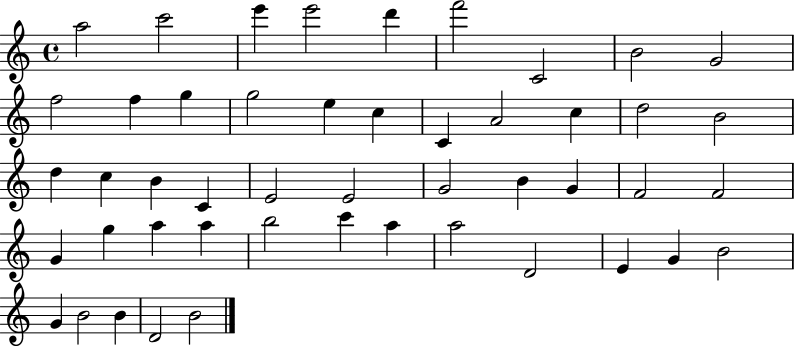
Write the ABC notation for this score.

X:1
T:
M:C
L:1/8
K:C
a4 c'4 | e'2 e'4 d'2 | f'4 C4 | B4 G4 |
f4 f2 g2 | g4 e2 c2 | C2 A4 c2 | d4 B4 |
d2 c2 B2 C2 | E4 E4 | G4 B2 G2 | F4 F4 |
G2 g2 a2 a2 | b4 c'2 a2 | a4 D4 | E2 G2 B4 |
G2 B4 B2 | D4 B4 |]